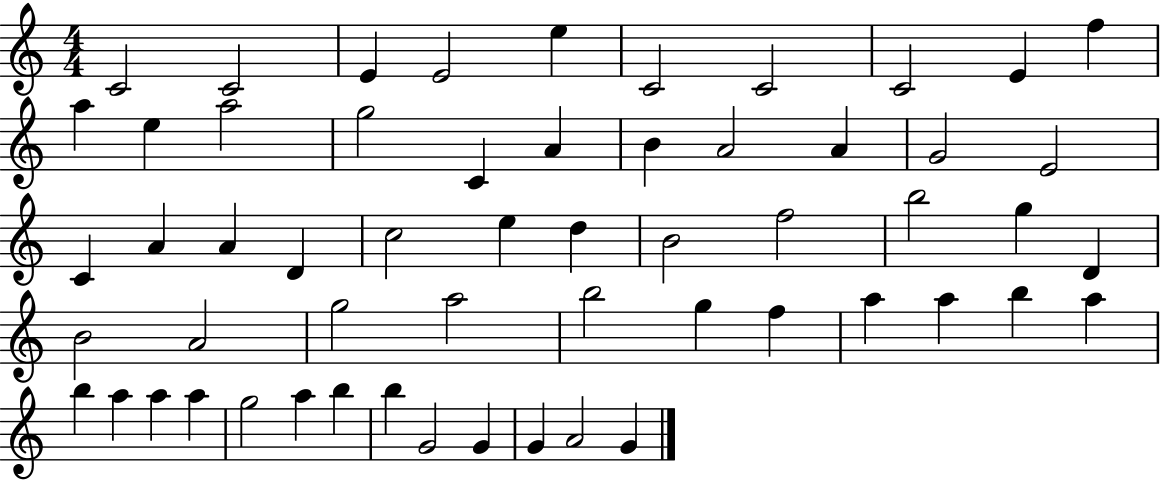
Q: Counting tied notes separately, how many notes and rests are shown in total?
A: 57